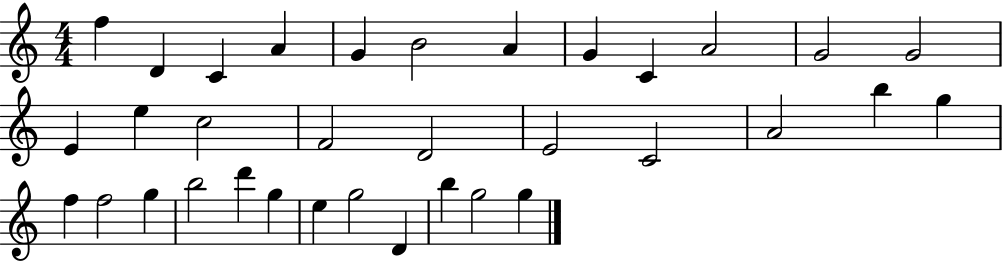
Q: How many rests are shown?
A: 0